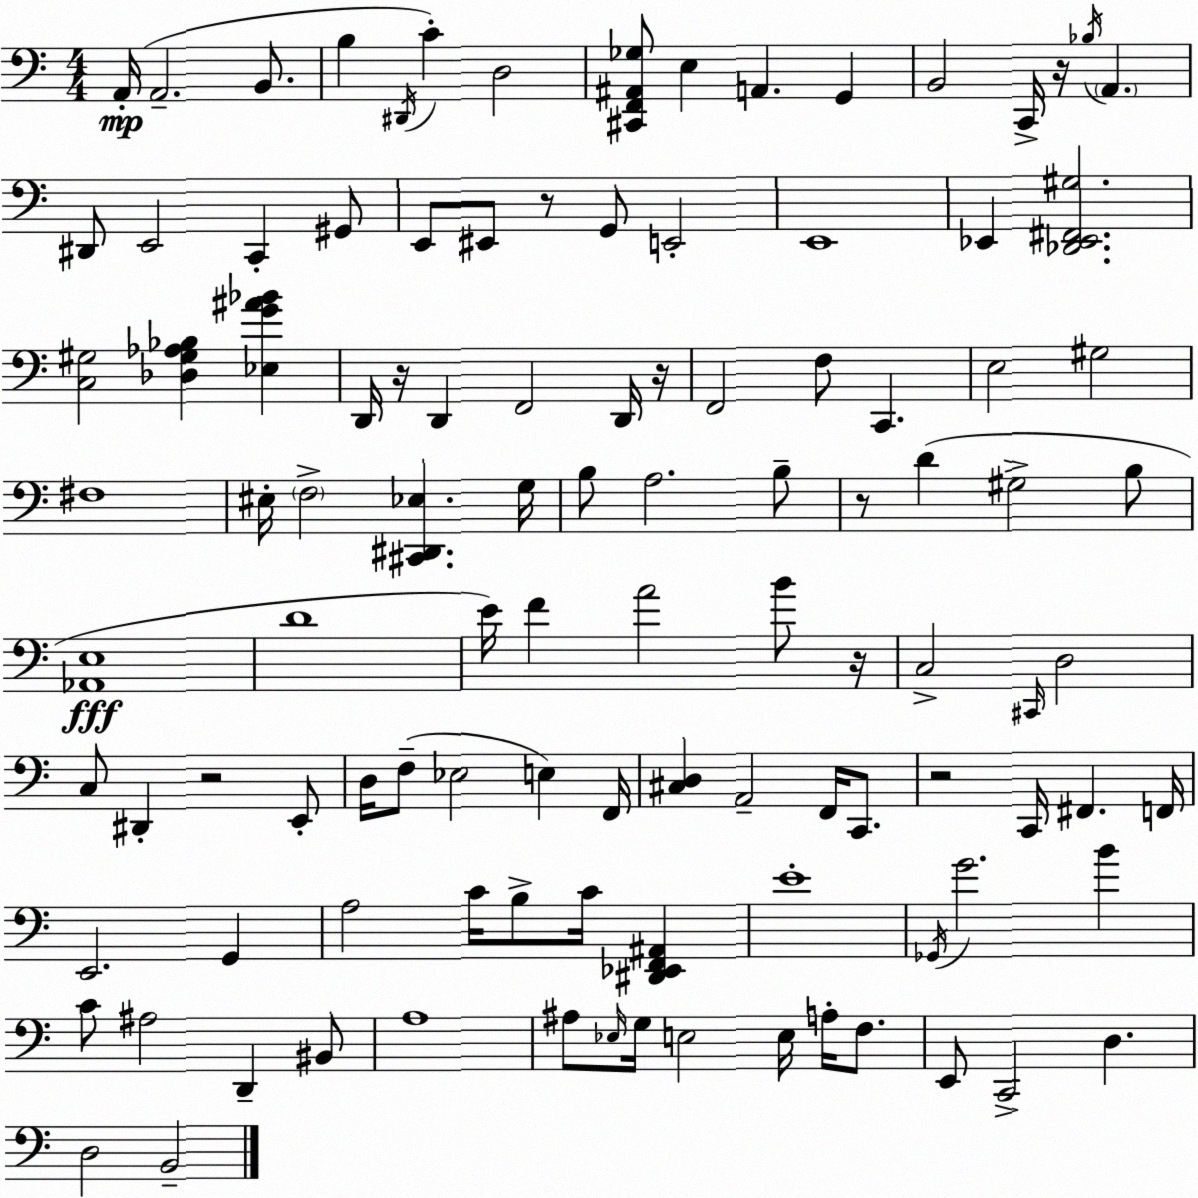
X:1
T:
M:4/4
L:1/8
K:Am clef=bass
(!mp!.A,,/2 !tenuto!A,,6 B,,3/2 | B,2 {/^D,,/2} .C2) =D,4 | [^C,,F,,^A,,_G,] E,2 =A,,3 =G,,2 | B,,4 !accent!C,,/2 z/2 {/_B,/2} A,,3 |
^D,, E,,4 .C,,2 ^G,, | E,, ^E,, z G,, .=E,,4 | E,,8 | _E,,2 [_D,,_E,,^F,,^G,]6 |
[C,^G,]4 [_D,^G,_A,_B,]2 [_E,=G^A_B]2 | D,,/2 z/2 D,,2 F,,4 D,,/2 z/2 | F,,4 F, C,,3 | E,4 ^G,4 |
^F,8 | .^E,/2 !accent!F,4 [^C,,^D,,_E,]3 G,/2 | B, A,6 !tenuto!B, | z (D2 !accent!^G,4 B, |
!fff![_A,,E,]8 | D8 | E/2) F2 A4 B z/2 | !accent!C,4 {^C,,/2} D,4 |
C, .^D,,2 z4 .E,, | D,/2 (!tenuto!F, _E,4 =E,2) F,,/2 | [^C,D,]2 !tenuto!A,,4 F,,/2 =C,,3/2 | z4 C,,/2 ^F,,3 =F,,/2 |
E,,6 G,,2 | A,4 C/2 !accent!B, C/2 [^D,,_E,,F,,^A,,]2 | .E8 | {/_G,,/2} =G6 B2 |
C ^A,4 !tenuto!D,,2 ^B,, | A,8 | ^A, {_E,/2} G,/2 =E,4 =E,/2 .=A,/2 F,3/2 | E,, !accent!C,,4 D,3 |
D,4 !tenuto!B,,4 |]